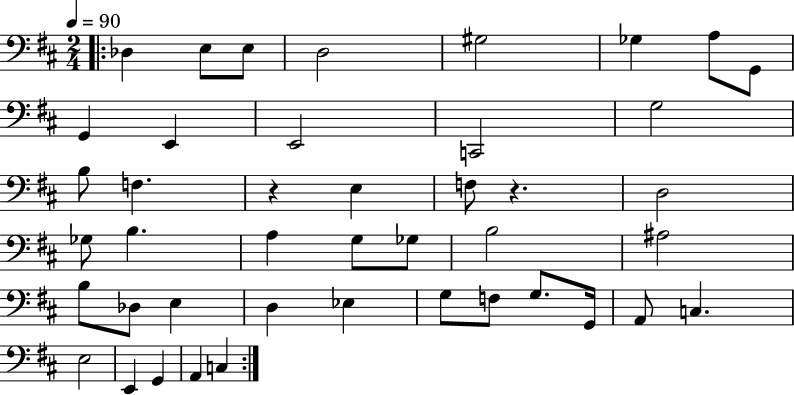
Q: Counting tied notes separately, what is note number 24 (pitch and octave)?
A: B3